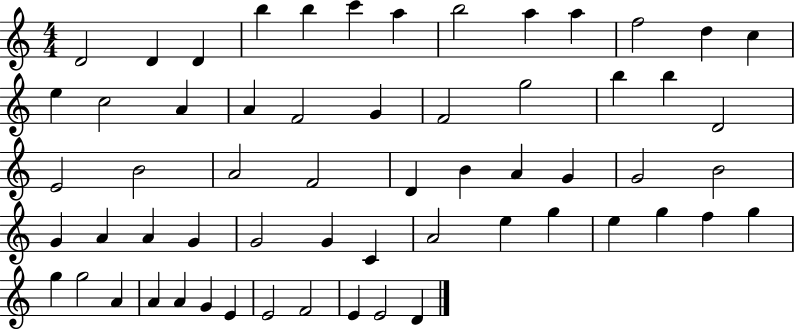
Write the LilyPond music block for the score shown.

{
  \clef treble
  \numericTimeSignature
  \time 4/4
  \key c \major
  d'2 d'4 d'4 | b''4 b''4 c'''4 a''4 | b''2 a''4 a''4 | f''2 d''4 c''4 | \break e''4 c''2 a'4 | a'4 f'2 g'4 | f'2 g''2 | b''4 b''4 d'2 | \break e'2 b'2 | a'2 f'2 | d'4 b'4 a'4 g'4 | g'2 b'2 | \break g'4 a'4 a'4 g'4 | g'2 g'4 c'4 | a'2 e''4 g''4 | e''4 g''4 f''4 g''4 | \break g''4 g''2 a'4 | a'4 a'4 g'4 e'4 | e'2 f'2 | e'4 e'2 d'4 | \break \bar "|."
}